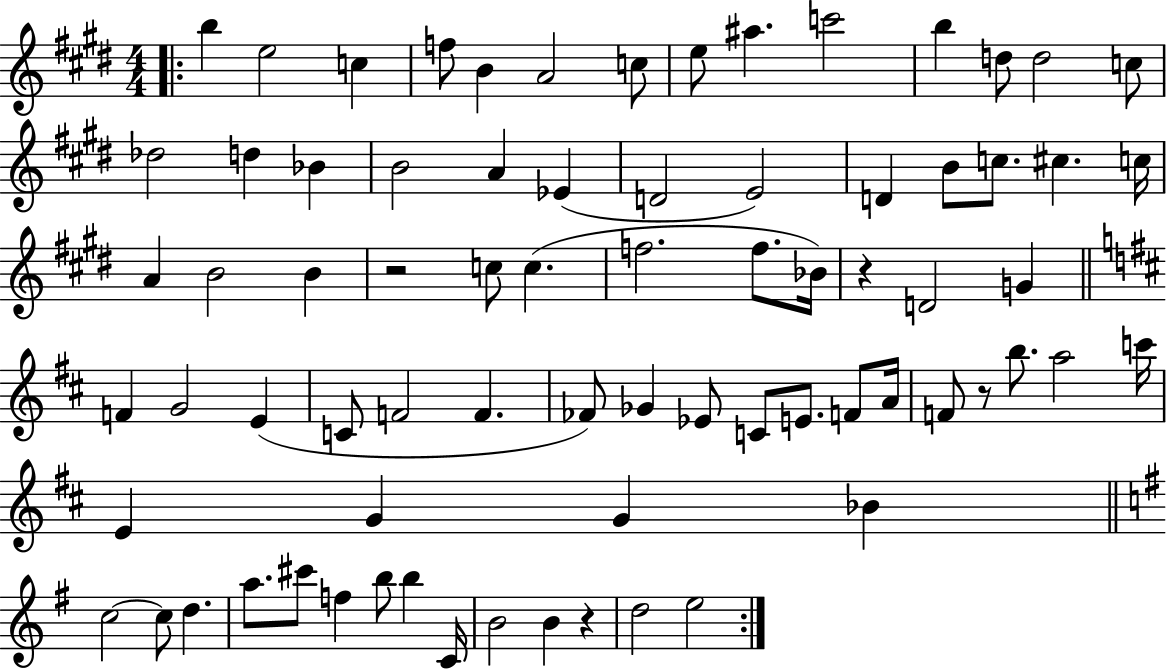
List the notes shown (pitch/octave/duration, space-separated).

B5/q E5/h C5/q F5/e B4/q A4/h C5/e E5/e A#5/q. C6/h B5/q D5/e D5/h C5/e Db5/h D5/q Bb4/q B4/h A4/q Eb4/q D4/h E4/h D4/q B4/e C5/e. C#5/q. C5/s A4/q B4/h B4/q R/h C5/e C5/q. F5/h. F5/e. Bb4/s R/q D4/h G4/q F4/q G4/h E4/q C4/e F4/h F4/q. Fb4/e Gb4/q Eb4/e C4/e E4/e. F4/e A4/s F4/e R/e B5/e. A5/h C6/s E4/q G4/q G4/q Bb4/q C5/h C5/e D5/q. A5/e. C#6/e F5/q B5/e B5/q C4/s B4/h B4/q R/q D5/h E5/h